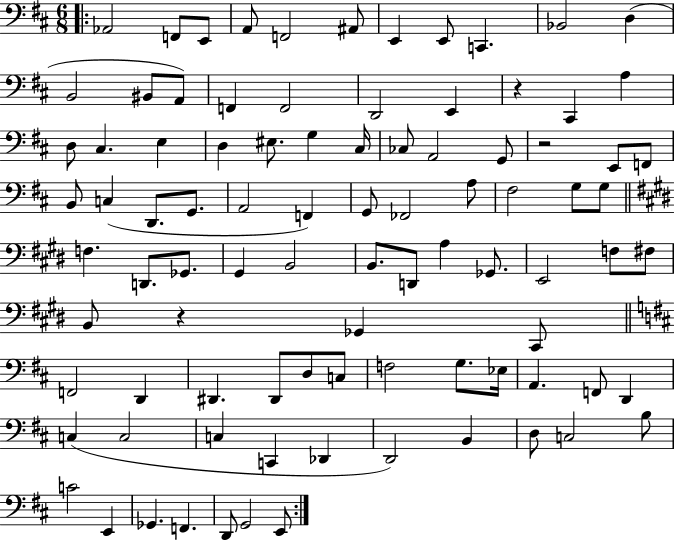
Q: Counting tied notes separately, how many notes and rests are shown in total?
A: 91